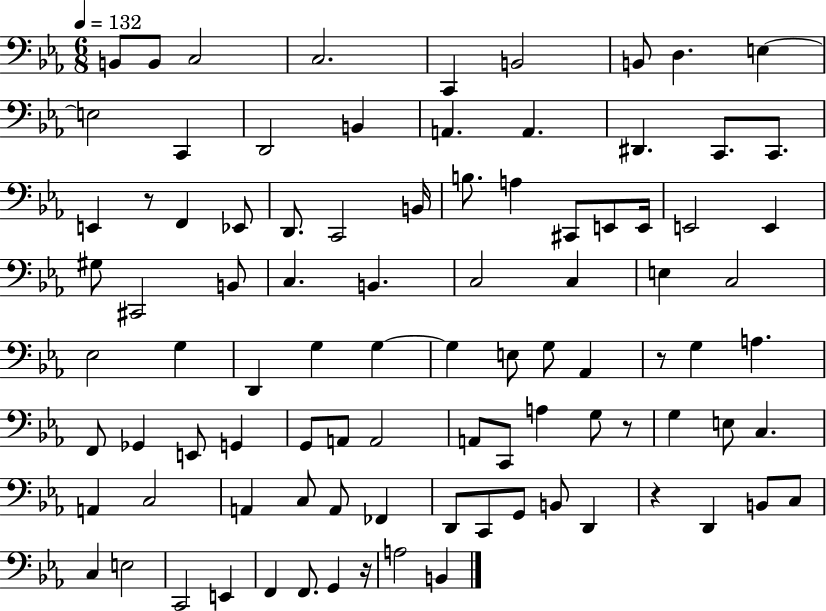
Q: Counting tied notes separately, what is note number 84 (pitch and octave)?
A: F2